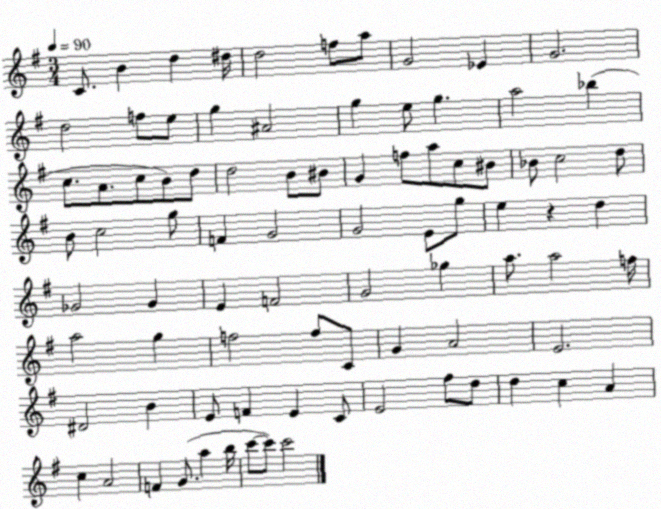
X:1
T:
M:3/4
L:1/8
Q:1/4=90
K:G
C3/2 B2 d2 ^d/2 | d4 =f a | G4 _E2 | G6 |
d4 =f e | g2 ^A4 | g2 e g3 | a4 (_b2 |
c3/2 A3/2 c B) d | d4 B ^B | G2 =f a c ^B | _B c4 d |
B c4 g | =F2 G4 | G4 E g | e2 z2 d2 |
_G4 _G2 | E2 =F4 | G4 _g2 | a3/2 a4 =f/2 |
a4 g2 | =f4 =f C | G2 A4 | E6 |
^D4 B2 | E =F2 E2 C | E4 f d | d2 c2 A2 |
c2 A4 | =F2 (G3/2 a2 b/2 | c'- c') c'4 |]